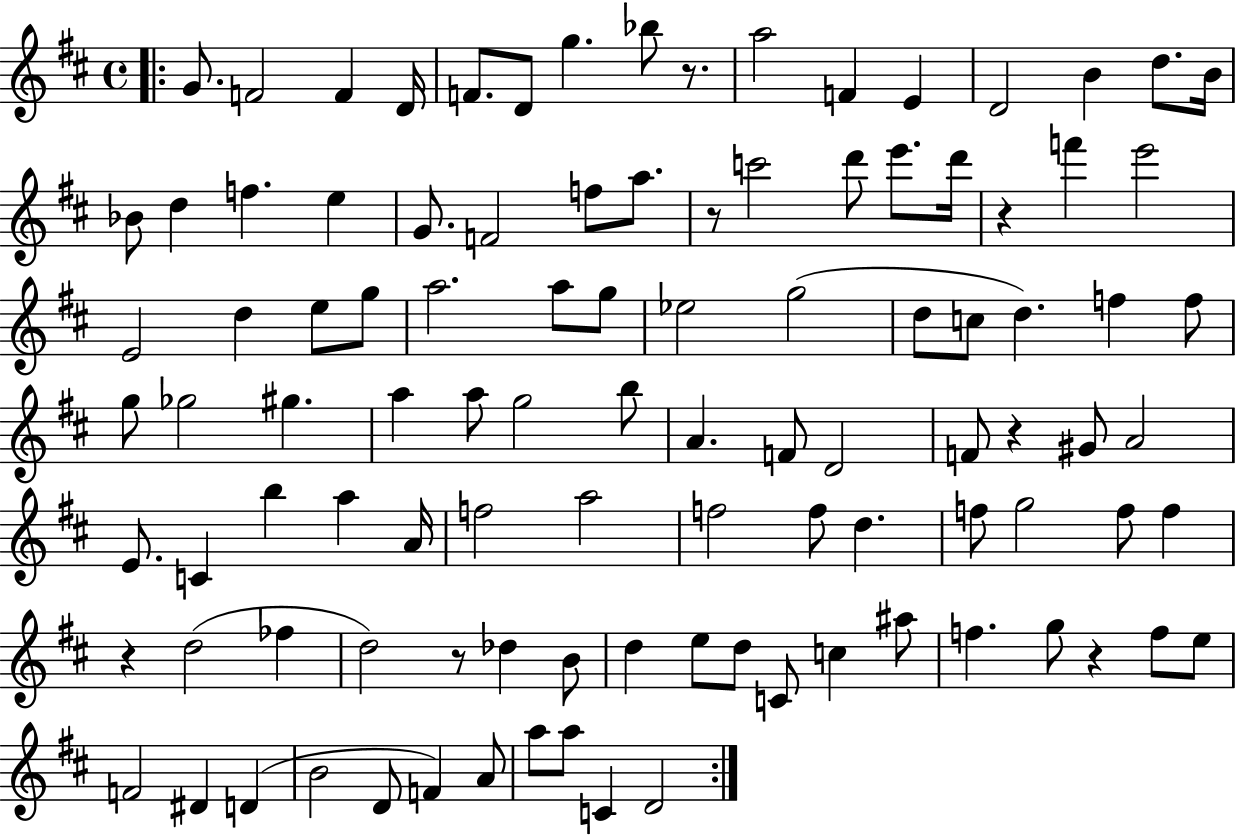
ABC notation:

X:1
T:
M:C
L:1/8
K:D
|: G3/2 =F4 =F2 D/2 | =F3/2 D g3 _b z3/2 | a4 =F2 E2 | D4 B2 d3/2 B/2 |
_B d2 =f3 e2 | G3/2 =F4 =f a3/2 | z =c'4 d' e'3/2 d'/2 | z2 =f'2 e'4 |
E4 d2 e g | a6 a g | _e4 (g4 | d =c d3) =f2 =f |
g _g4 ^g3 | a2 a g4 b | A3 =F D4 | =F z2 ^G A4 |
E3/2 =C2 b2 a2 A/2 | =f4 a4 | =f4 =f d3 | =f g4 =f =f2 |
z2 (d4 _f2 | d4) z _d2 B | d2 e d =C =c2 ^a | =f3 g z2 =f e |
=F4 ^D2 (=D2 | B4 D =F2) A | a a =C2 D4 :|